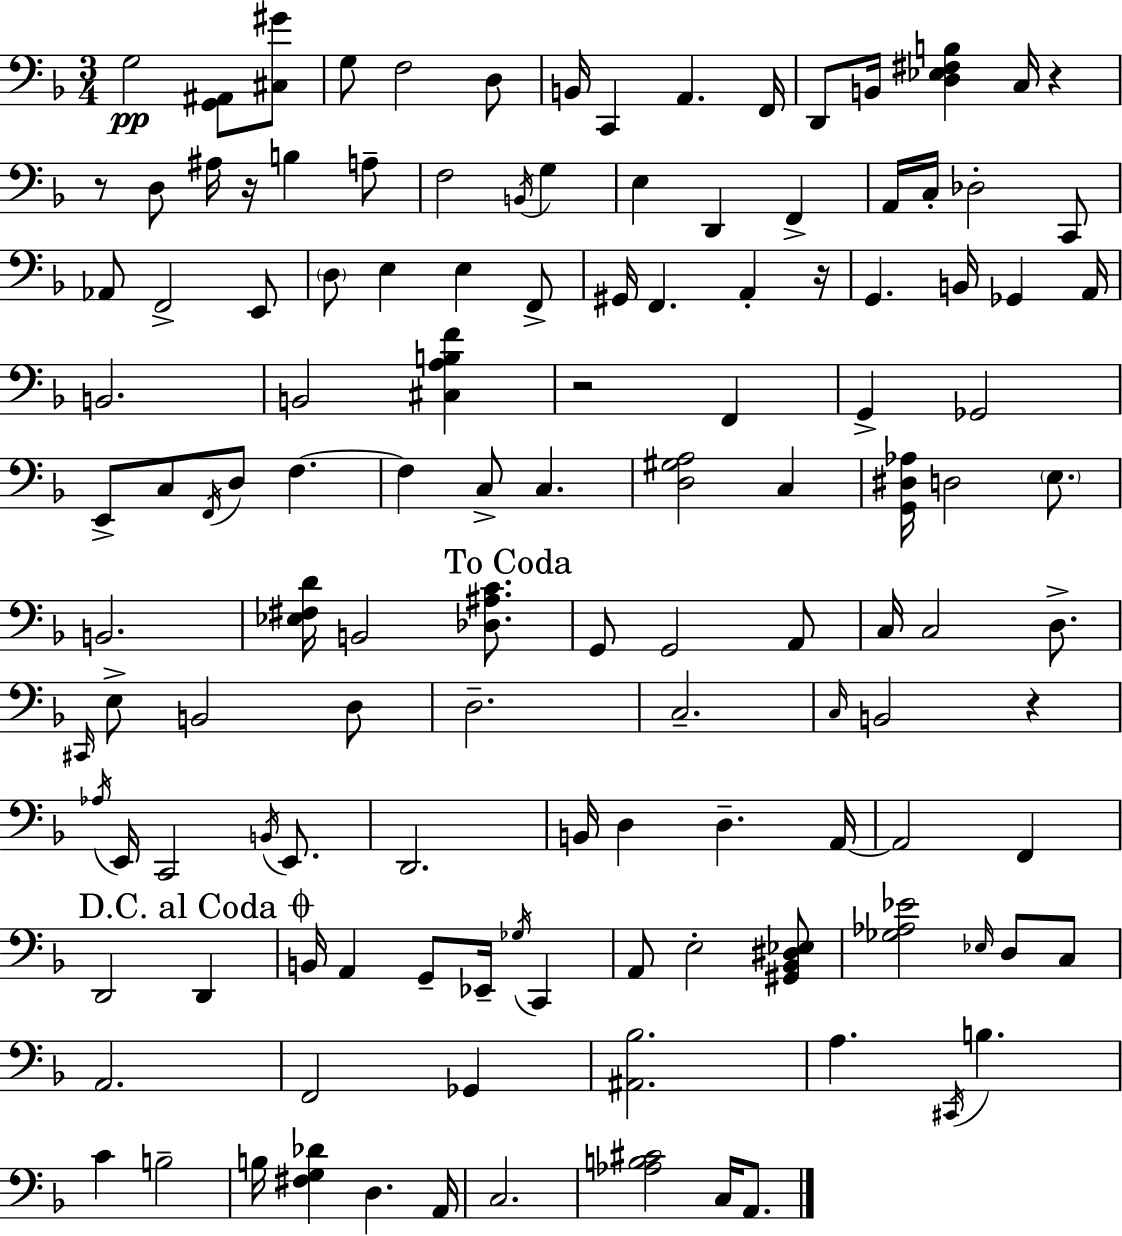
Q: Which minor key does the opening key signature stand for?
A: D minor